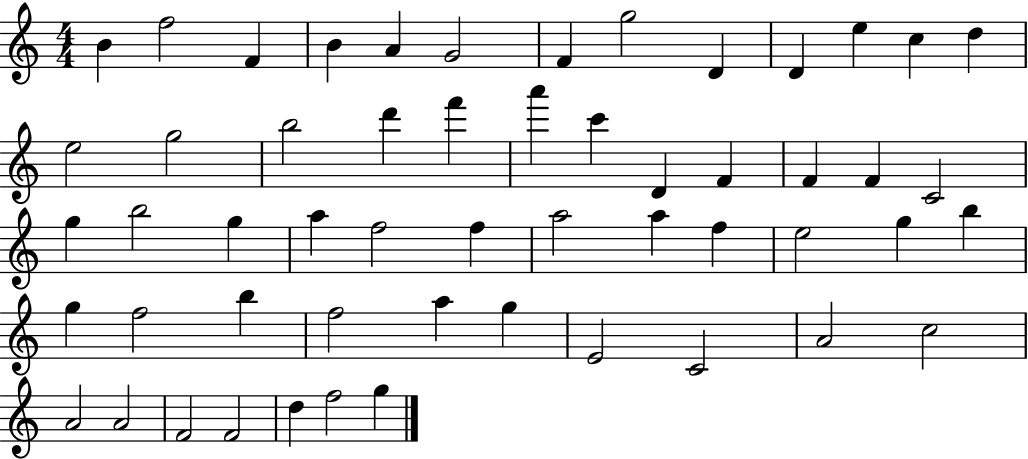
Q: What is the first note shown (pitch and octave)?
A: B4